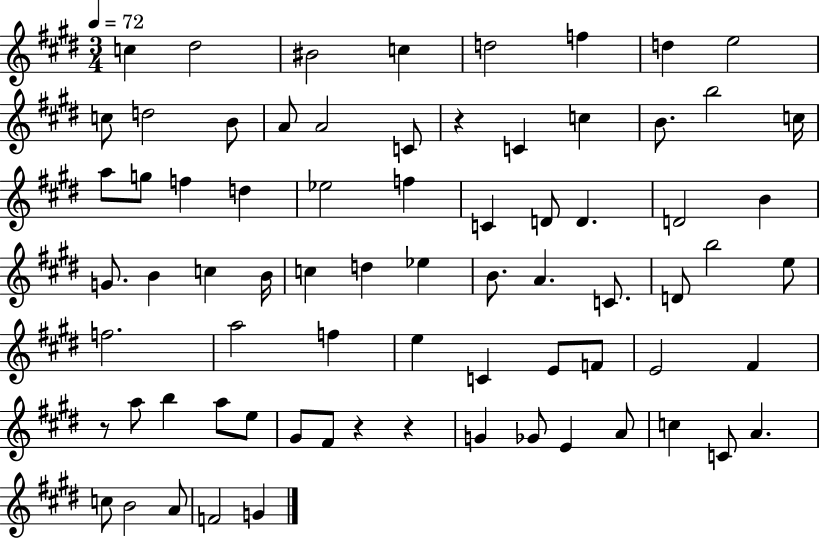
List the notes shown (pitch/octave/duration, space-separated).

C5/q D#5/h B#4/h C5/q D5/h F5/q D5/q E5/h C5/e D5/h B4/e A4/e A4/h C4/e R/q C4/q C5/q B4/e. B5/h C5/s A5/e G5/e F5/q D5/q Eb5/h F5/q C4/q D4/e D4/q. D4/h B4/q G4/e. B4/q C5/q B4/s C5/q D5/q Eb5/q B4/e. A4/q. C4/e. D4/e B5/h E5/e F5/h. A5/h F5/q E5/q C4/q E4/e F4/e E4/h F#4/q R/e A5/e B5/q A5/e E5/e G#4/e F#4/e R/q R/q G4/q Gb4/e E4/q A4/e C5/q C4/e A4/q. C5/e B4/h A4/e F4/h G4/q